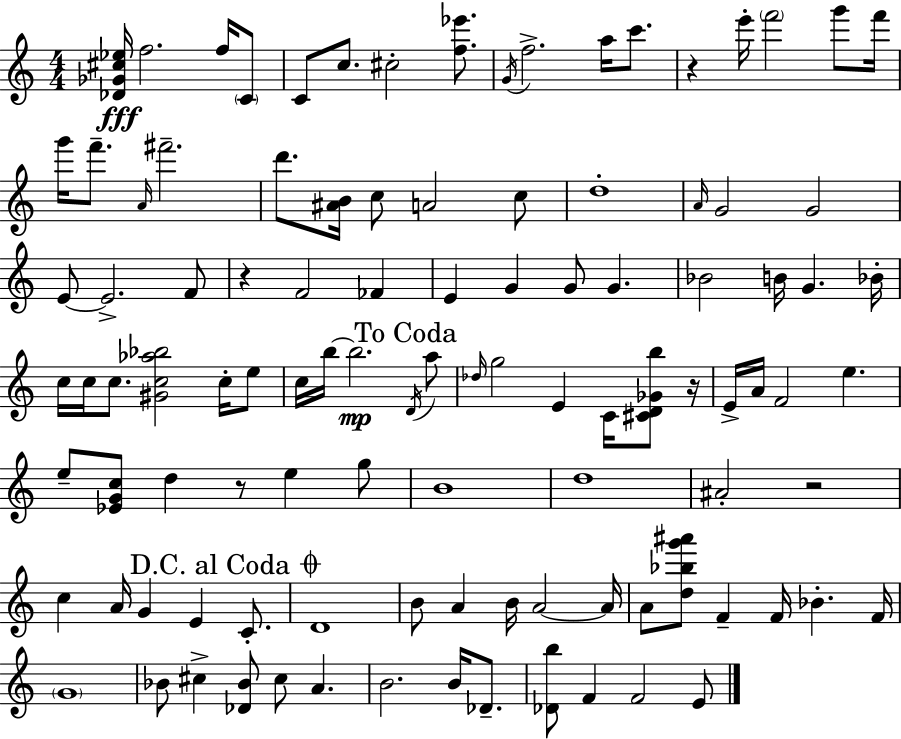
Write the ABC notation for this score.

X:1
T:
M:4/4
L:1/8
K:Am
!fff![_D_G^c_e]/2 f6 f/2 =C | C c3/2 .^c4 [f_e']3/2 | {/G/2} !accent!f6 a/2 c'3/2 | z2 .e'/2 f'4 g' f'/2 |
g'/2 !tenuto!f'3/2 {A/2} !tenuto!^f'6 | d'3/2 [^AB]/2 c =A4 c | .d8 | {A/2} G4 G4 |
E- !accent!E6 F | z2 F4 _F2 | E2 G2 G G3 | _B4 =B/2 G3 ._B/2 |
c/2 c/2 c3/2 [^Gc_a_b]4 .c/2 e | c/2 b/2- !mp!b6 {/D/2} a "^To Coda"| {_d/2} g4 E2 C/2 [^C=D_Gb] z/2 | !accent!E/2 A/2 F4 e3 |
!tenuto!e [_EGc] d2 z =e2 g | B8 | d8 | .^A4 z4 |
c2 A/2 G2 E2 .C3/2 "^D.C. al Coda"| !coda!D8 | B A2 B/2 A4- A/2 | A [d_bg'^a'] !tenuto!F2 F/2 ._B3 F/2 |
G8 | _B !accent!^c2 [_D_B] ^c A3 | B6 B/2 !tenuto!_D3/2 | [_Db] F2 F4 E |]